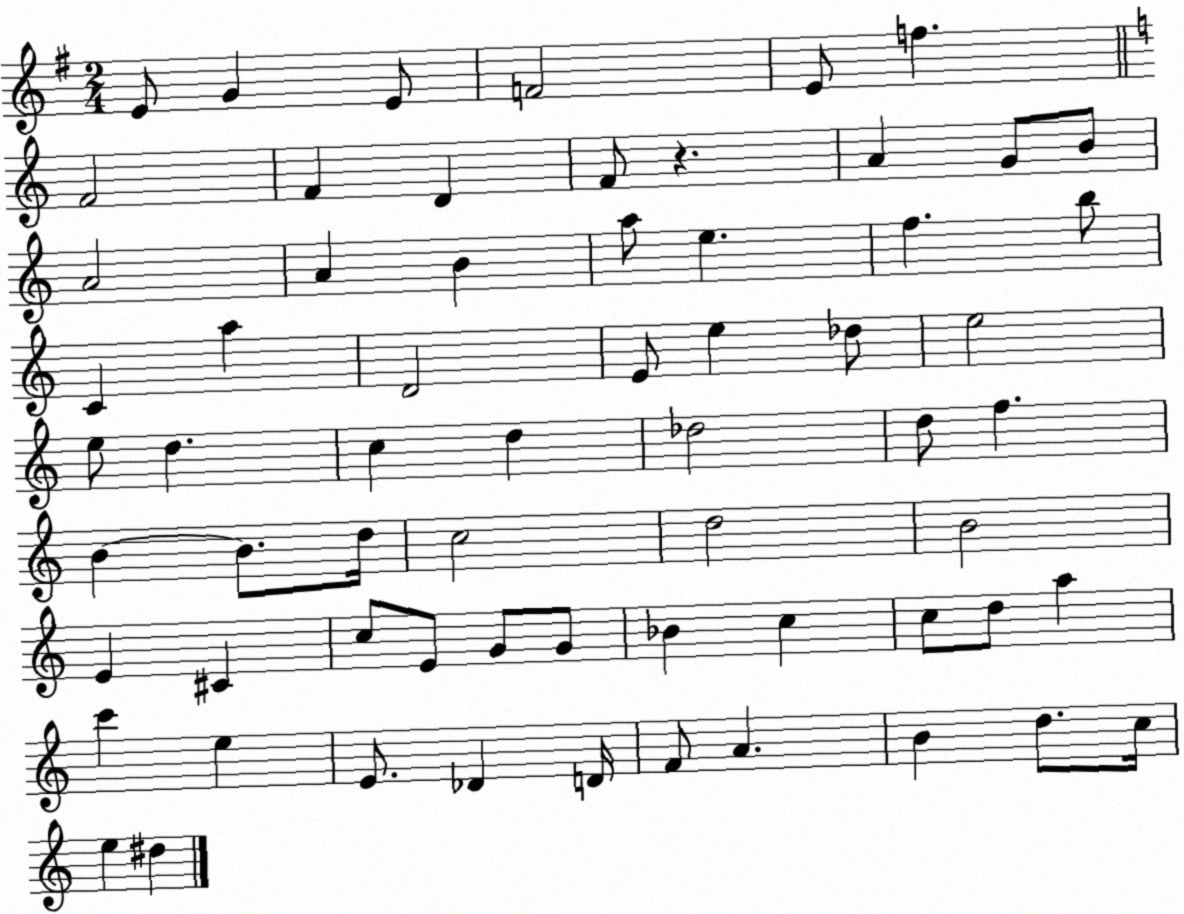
X:1
T:
M:2/4
L:1/8
K:G
E G2 E | =F4 | E =f3 ||
K:Am
F4 | F2 D2 | F z3 | A2 G B |
A4 | A2 B2 | a e3 | f3 b |
C2 a2 | D4 | E e2 _d | e4 |
e d3 | c2 d2 | _d4 | d f3 |
B2- B3/2 d/2 | c4 | d4 | B4 |
E2 ^C2 | c E G G | _B2 c2 | c d a2 |
c'2 e2 | E3/2 _D2 =D/2 | F A3 | B2 d3/2 c/2 |
e2 ^d2 |]